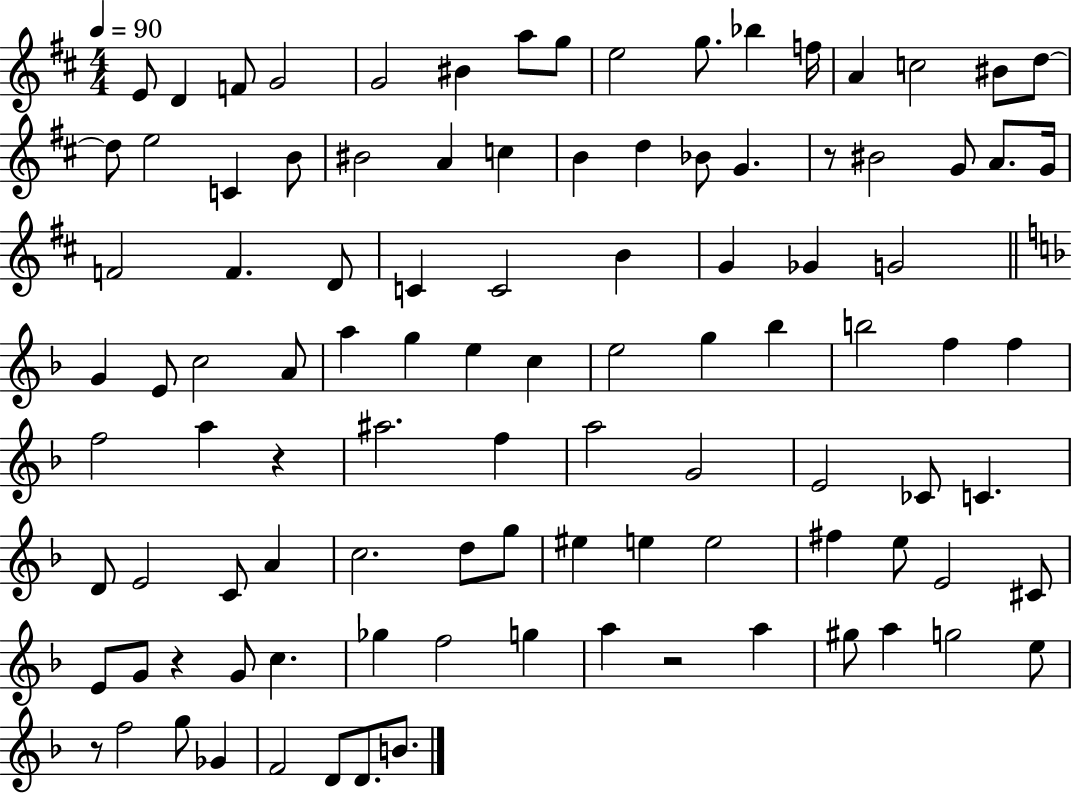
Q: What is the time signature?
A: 4/4